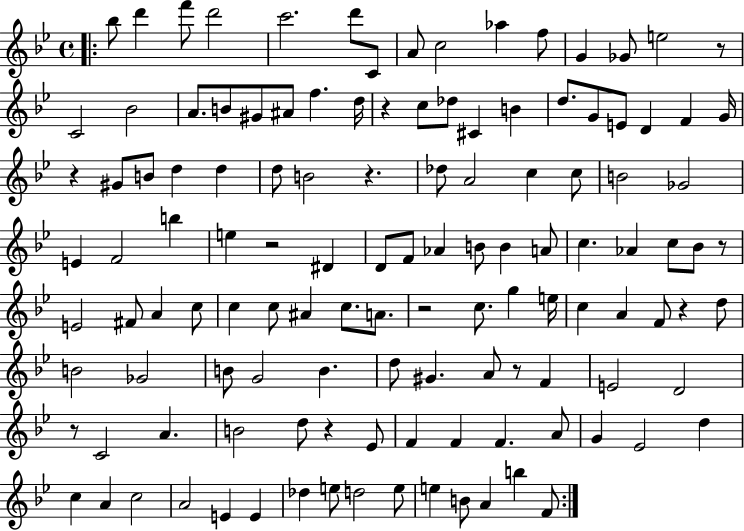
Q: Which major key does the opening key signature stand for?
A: Bb major